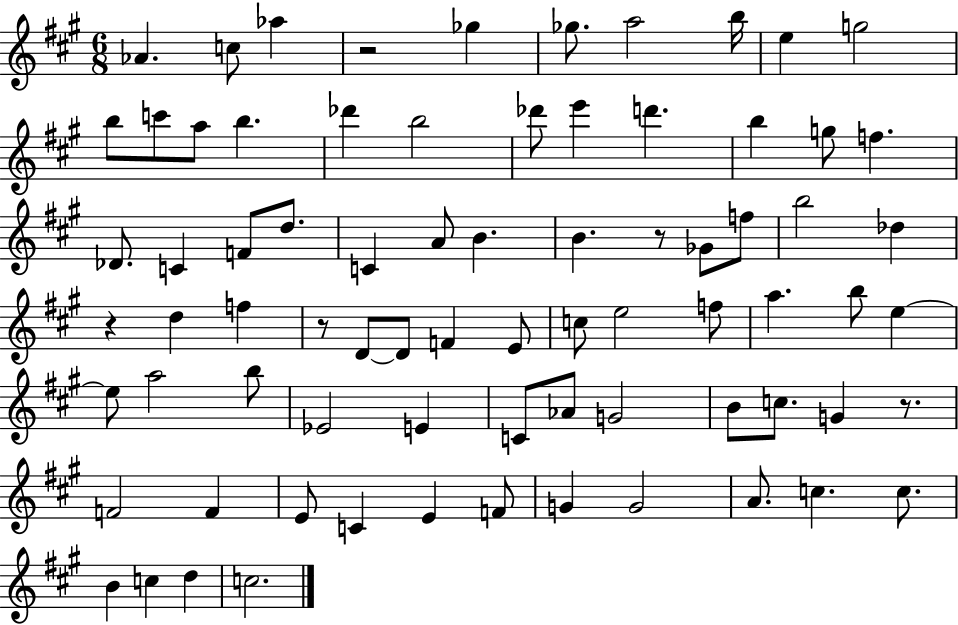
{
  \clef treble
  \numericTimeSignature
  \time 6/8
  \key a \major
  aes'4. c''8 aes''4 | r2 ges''4 | ges''8. a''2 b''16 | e''4 g''2 | \break b''8 c'''8 a''8 b''4. | des'''4 b''2 | des'''8 e'''4 d'''4. | b''4 g''8 f''4. | \break des'8. c'4 f'8 d''8. | c'4 a'8 b'4. | b'4. r8 ges'8 f''8 | b''2 des''4 | \break r4 d''4 f''4 | r8 d'8~ d'8 f'4 e'8 | c''8 e''2 f''8 | a''4. b''8 e''4~ | \break e''8 a''2 b''8 | ees'2 e'4 | c'8 aes'8 g'2 | b'8 c''8. g'4 r8. | \break f'2 f'4 | e'8 c'4 e'4 f'8 | g'4 g'2 | a'8. c''4. c''8. | \break b'4 c''4 d''4 | c''2. | \bar "|."
}